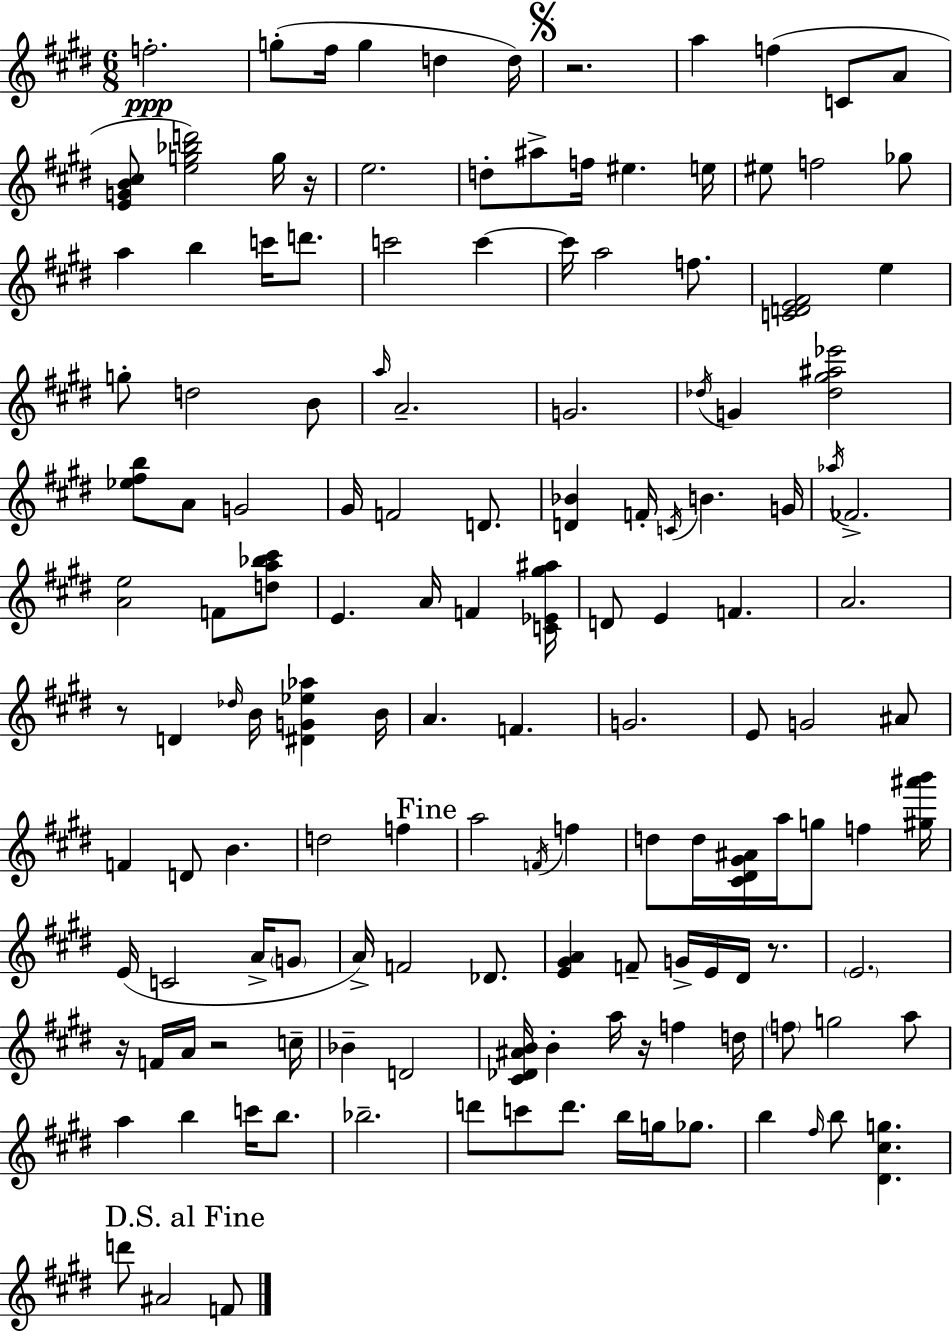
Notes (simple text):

F5/h. G5/e F#5/s G5/q D5/q D5/s R/h. A5/q F5/q C4/e A4/e [E4,G4,B4,C#5]/e [E5,G5,Bb5,D6]/h G5/s R/s E5/h. D5/e A#5/e F5/s E#5/q. E5/s E#5/e F5/h Gb5/e A5/q B5/q C6/s D6/e. C6/h C6/q C6/s A5/h F5/e. [C4,D4,E4,F#4]/h E5/q G5/e D5/h B4/e {A5/s} A4/h. G4/h. {Db5/s} G4/q [Db5,G#5,A#5,Eb6]/h [Eb5,F#5,B5]/e A4/e G4/h G#4/s F4/h D4/e. [D4,Bb4]/q F4/s {C4/s} B4/q. G4/s {Ab5/s} Fb4/h. [A4,E5]/h F4/e [D5,A5,Bb5,C#6]/e E4/q. A4/s F4/q [C4,Eb4,G#5,A#5]/s D4/e E4/q F4/q. A4/h. R/e D4/q {Db5/s} B4/s [D#4,G4,Eb5,Ab5]/q B4/s A4/q. F4/q. G4/h. E4/e G4/h A#4/e F4/q D4/e B4/q. D5/h F5/q A5/h {F4/s} F5/q D5/e D5/s [C#4,D#4,G#4,A#4]/s A5/s G5/e F5/q [G#5,A#6,B6]/s E4/s C4/h A4/s G4/e A4/s F4/h Db4/e. [E4,G#4,A4]/q F4/e G4/s E4/s D#4/s R/e. E4/h. R/s F4/s A4/s R/h C5/s Bb4/q D4/h [C#4,Db4,A#4,B4]/s B4/q A5/s R/s F5/q D5/s F5/e G5/h A5/e A5/q B5/q C6/s B5/e. Bb5/h. D6/e C6/e D6/e. B5/s G5/s Gb5/e. B5/q {F#5/s} B5/e [D#4,C#5,G5]/q. D6/e A#4/h F4/e